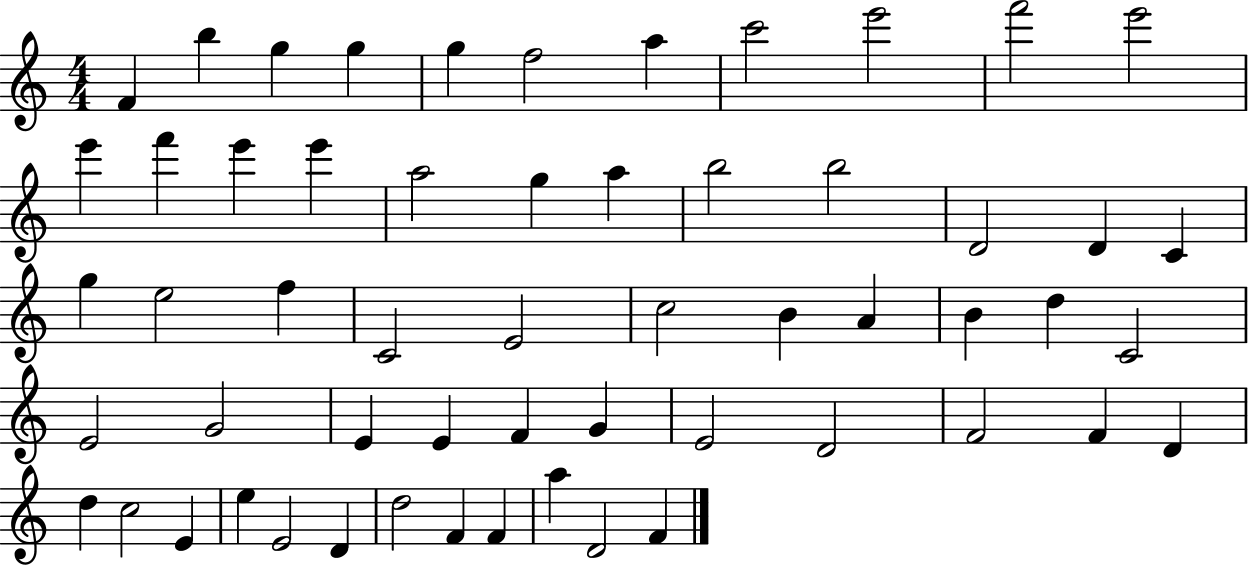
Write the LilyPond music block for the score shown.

{
  \clef treble
  \numericTimeSignature
  \time 4/4
  \key c \major
  f'4 b''4 g''4 g''4 | g''4 f''2 a''4 | c'''2 e'''2 | f'''2 e'''2 | \break e'''4 f'''4 e'''4 e'''4 | a''2 g''4 a''4 | b''2 b''2 | d'2 d'4 c'4 | \break g''4 e''2 f''4 | c'2 e'2 | c''2 b'4 a'4 | b'4 d''4 c'2 | \break e'2 g'2 | e'4 e'4 f'4 g'4 | e'2 d'2 | f'2 f'4 d'4 | \break d''4 c''2 e'4 | e''4 e'2 d'4 | d''2 f'4 f'4 | a''4 d'2 f'4 | \break \bar "|."
}